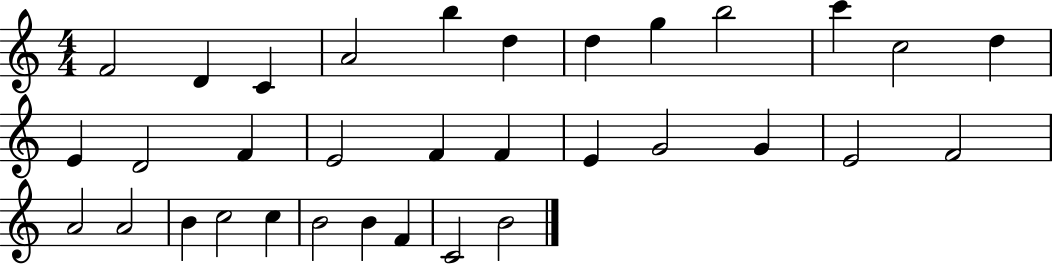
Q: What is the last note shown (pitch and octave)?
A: B4